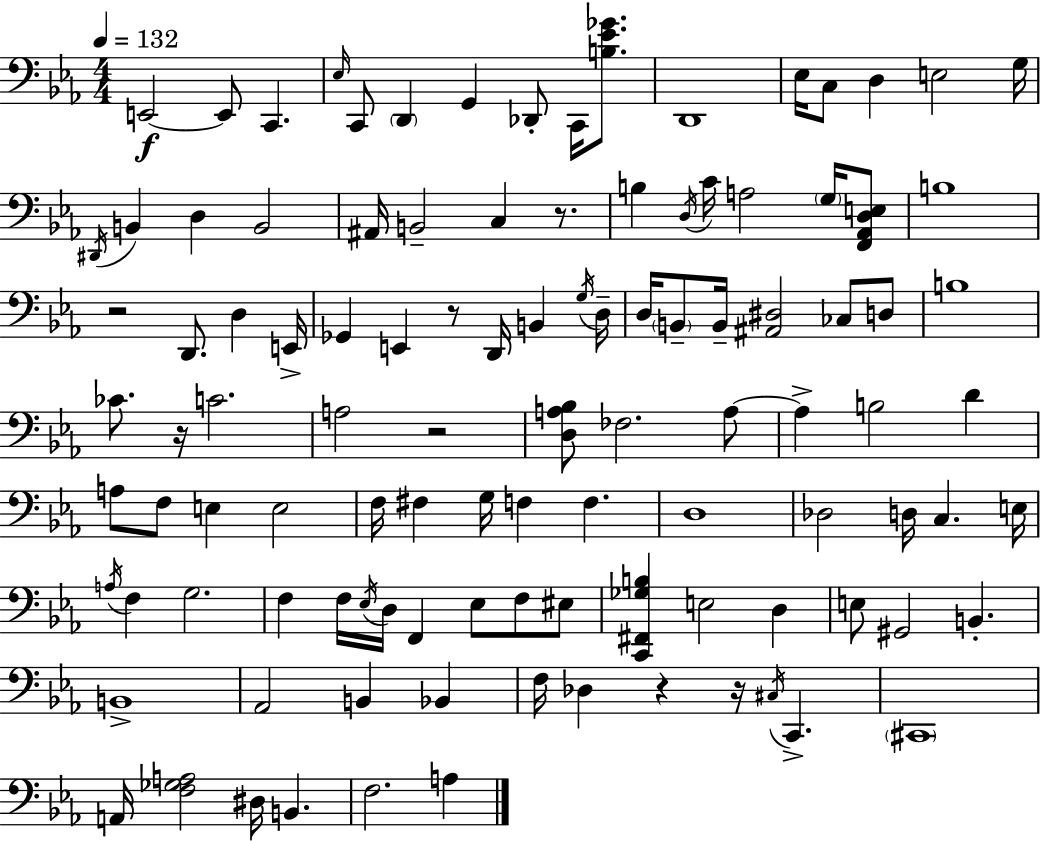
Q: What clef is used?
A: bass